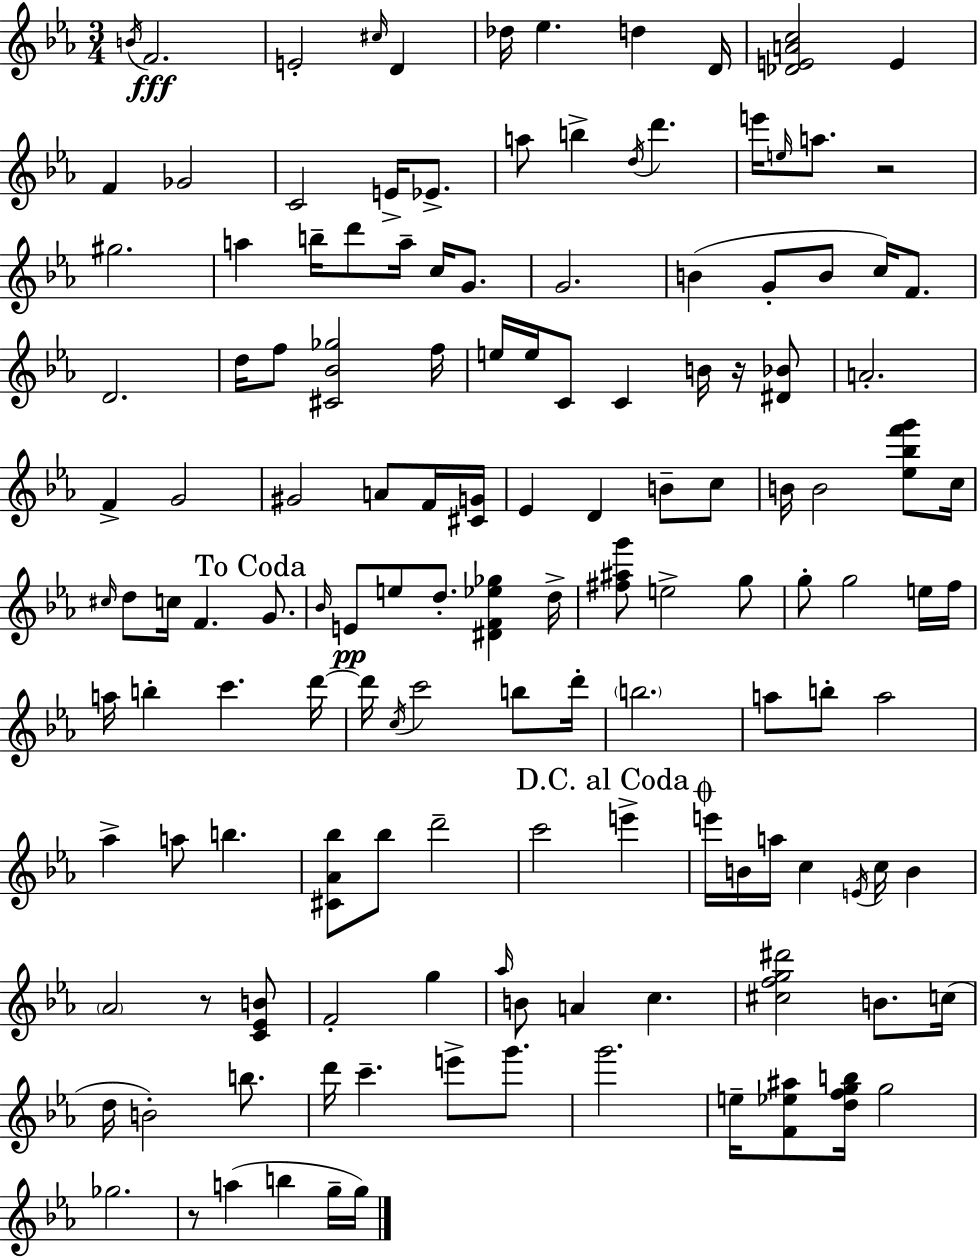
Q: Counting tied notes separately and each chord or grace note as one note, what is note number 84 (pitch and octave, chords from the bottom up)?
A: D6